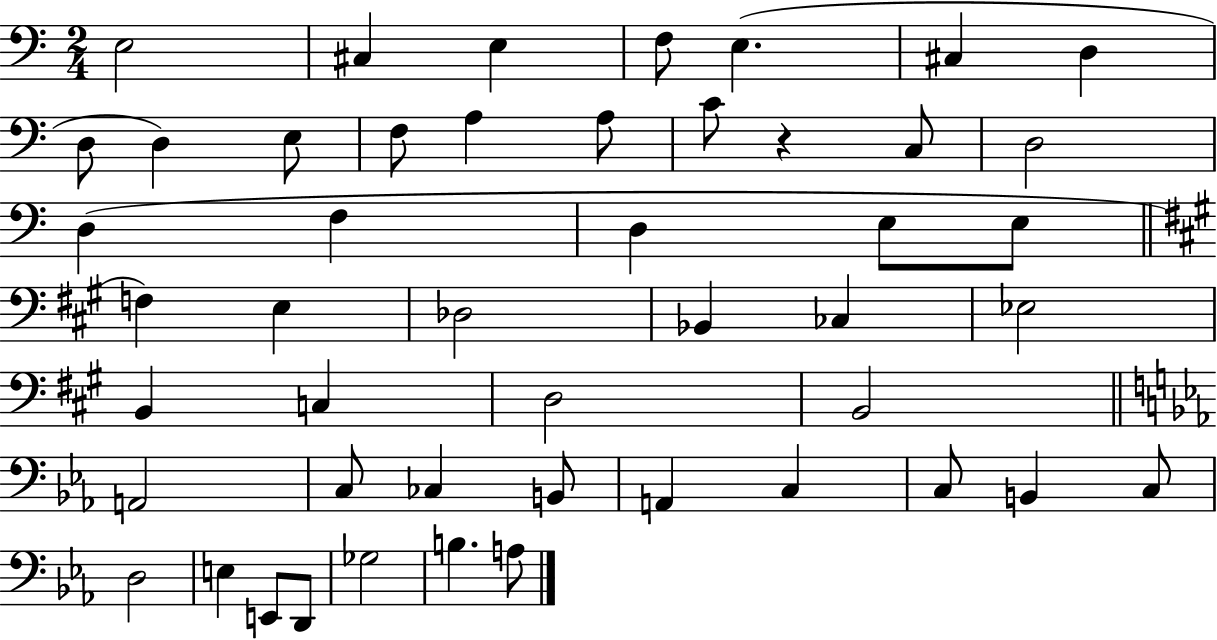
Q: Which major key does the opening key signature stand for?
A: C major